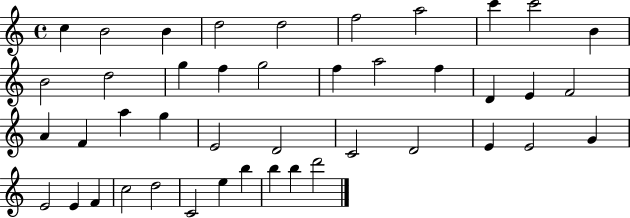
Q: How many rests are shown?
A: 0